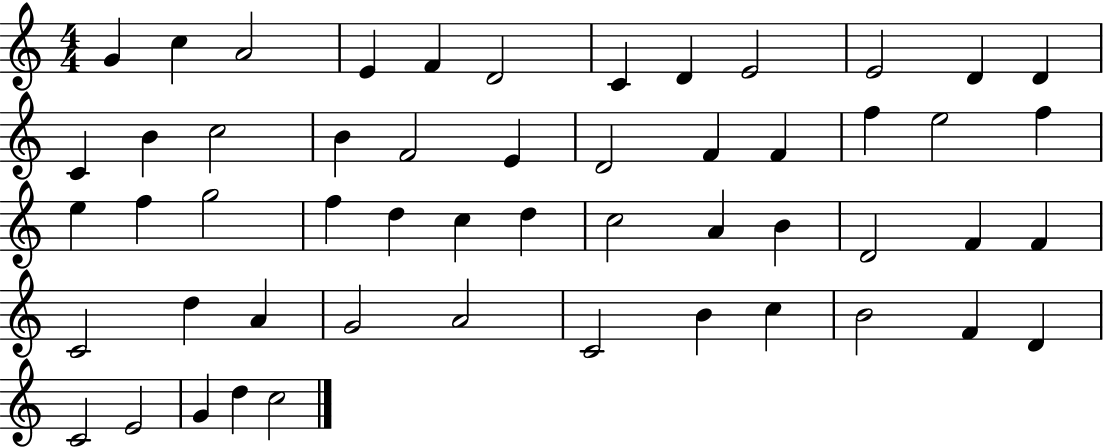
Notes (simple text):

G4/q C5/q A4/h E4/q F4/q D4/h C4/q D4/q E4/h E4/h D4/q D4/q C4/q B4/q C5/h B4/q F4/h E4/q D4/h F4/q F4/q F5/q E5/h F5/q E5/q F5/q G5/h F5/q D5/q C5/q D5/q C5/h A4/q B4/q D4/h F4/q F4/q C4/h D5/q A4/q G4/h A4/h C4/h B4/q C5/q B4/h F4/q D4/q C4/h E4/h G4/q D5/q C5/h